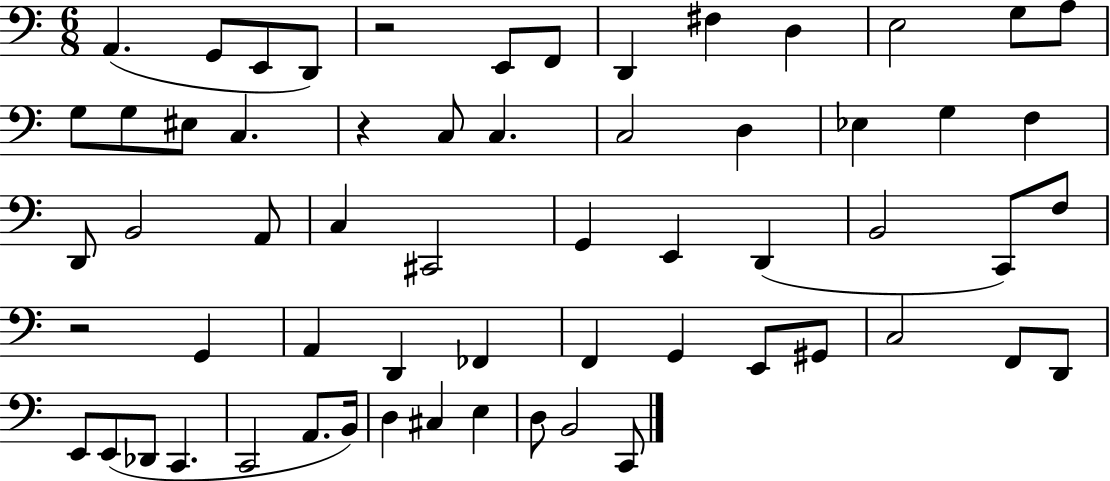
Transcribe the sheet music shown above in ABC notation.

X:1
T:
M:6/8
L:1/8
K:C clef=bass
(A,,3 G,, E,, D,,) | z4 E,, F,, | D,,2 ^F,2 D,2 | E,4 G, A, |
G, G, ^E, C,3 | z2 C, C,3 | C,4 D,2 | _E,2 G,2 F,2 |
D,, B,,4 A,, | C,2 ^C,,4 | G,,2 E,,2 (D,,2 | B,,4 C,,) F, |
z4 G,,2 | A,,2 D,,2 _F,,2 | F,,2 G,,2 E,, ^G,, | C,4 F,, D,, |
E,, (E,, _D,, C,,3 | C,,4 A,,3/2 B,,/2) | D,2 ^C,2 E,2 | D, B,,4 C,, |]